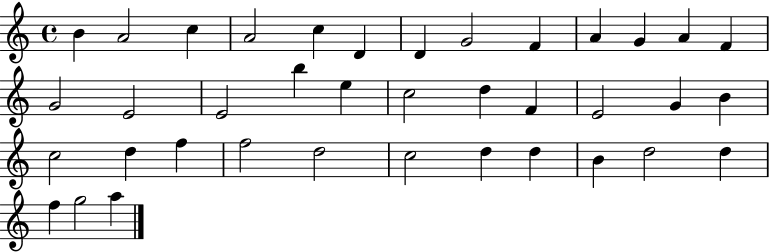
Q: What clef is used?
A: treble